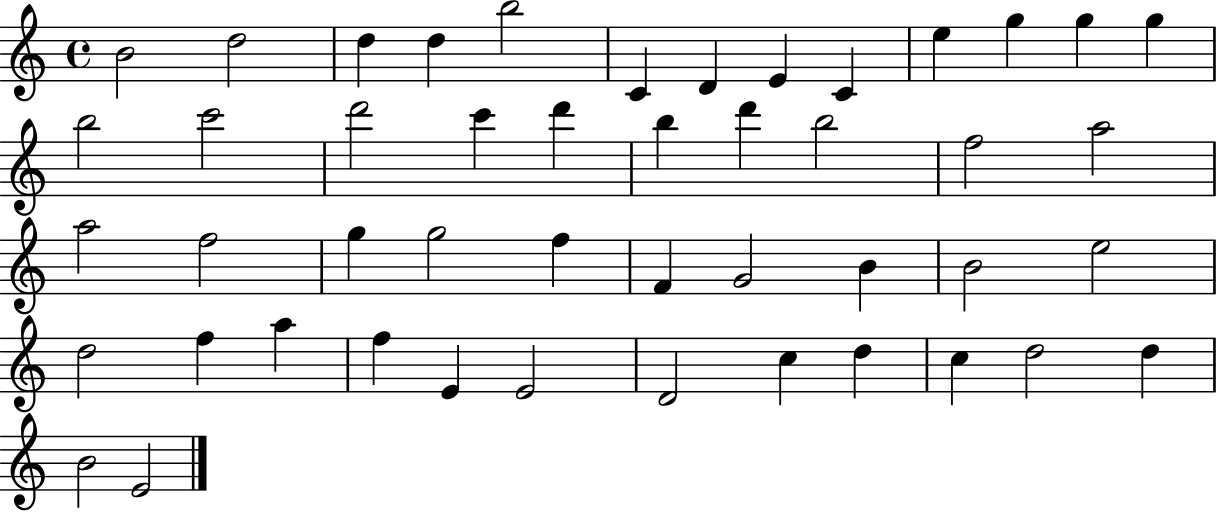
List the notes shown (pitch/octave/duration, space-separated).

B4/h D5/h D5/q D5/q B5/h C4/q D4/q E4/q C4/q E5/q G5/q G5/q G5/q B5/h C6/h D6/h C6/q D6/q B5/q D6/q B5/h F5/h A5/h A5/h F5/h G5/q G5/h F5/q F4/q G4/h B4/q B4/h E5/h D5/h F5/q A5/q F5/q E4/q E4/h D4/h C5/q D5/q C5/q D5/h D5/q B4/h E4/h